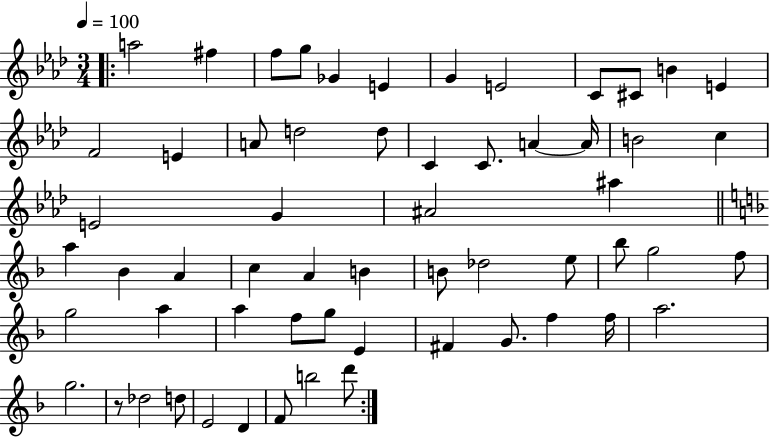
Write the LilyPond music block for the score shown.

{
  \clef treble
  \numericTimeSignature
  \time 3/4
  \key aes \major
  \tempo 4 = 100
  \repeat volta 2 { \bar ".|:" a''2 fis''4 | f''8 g''8 ges'4 e'4 | g'4 e'2 | c'8 cis'8 b'4 e'4 | \break f'2 e'4 | a'8 d''2 d''8 | c'4 c'8. a'4~ a'16 | b'2 c''4 | \break e'2 g'4 | ais'2 ais''4 | \bar "||" \break \key d \minor a''4 bes'4 a'4 | c''4 a'4 b'4 | b'8 des''2 e''8 | bes''8 g''2 f''8 | \break g''2 a''4 | a''4 f''8 g''8 e'4 | fis'4 g'8. f''4 f''16 | a''2. | \break g''2. | r8 des''2 d''8 | e'2 d'4 | f'8 b''2 d'''8 | \break }
}